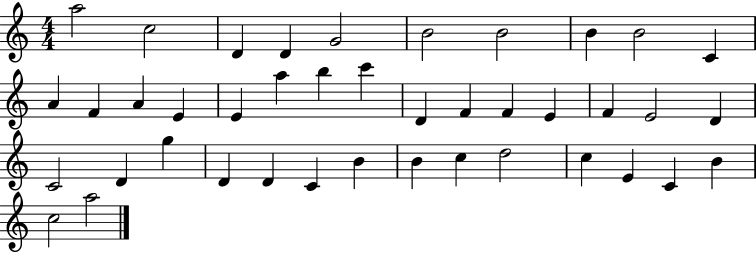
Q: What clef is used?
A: treble